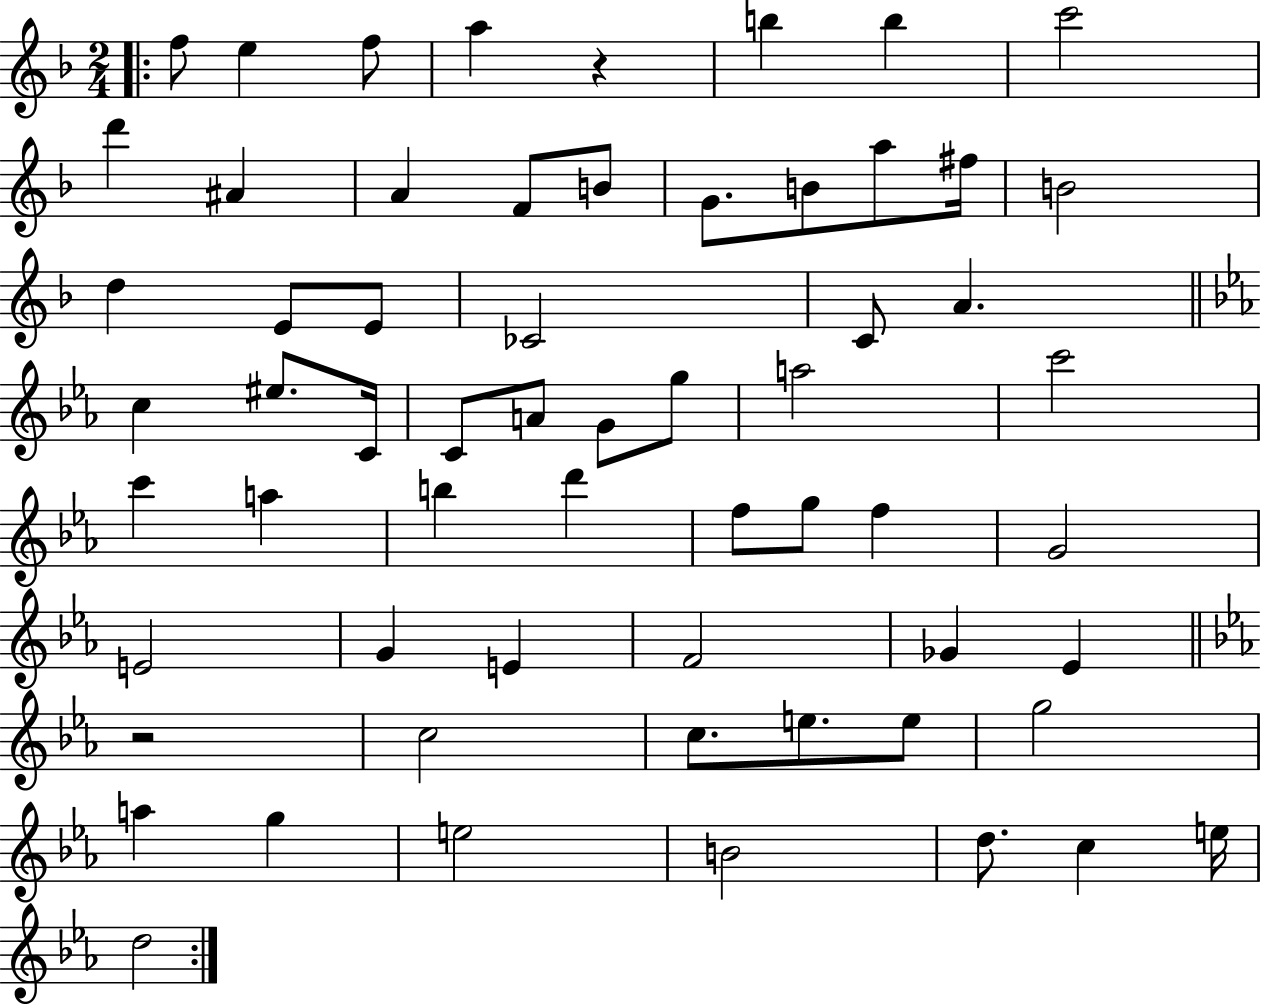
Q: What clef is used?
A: treble